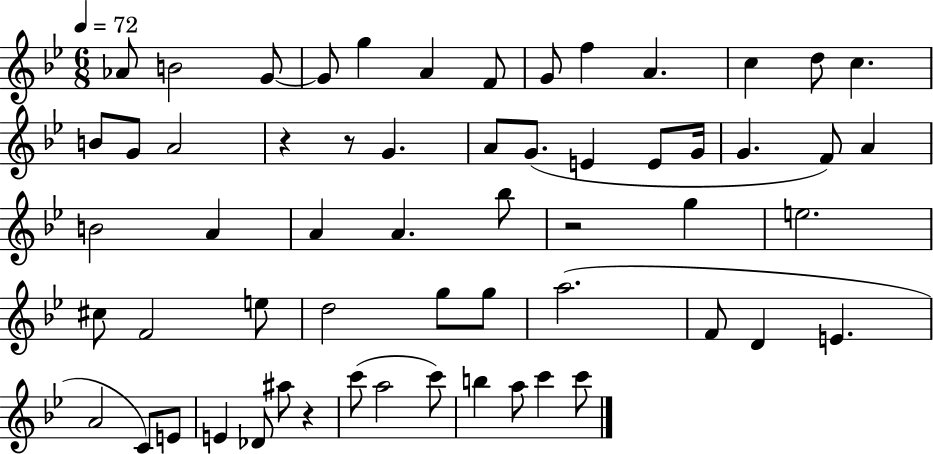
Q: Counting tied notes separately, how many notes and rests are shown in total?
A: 59